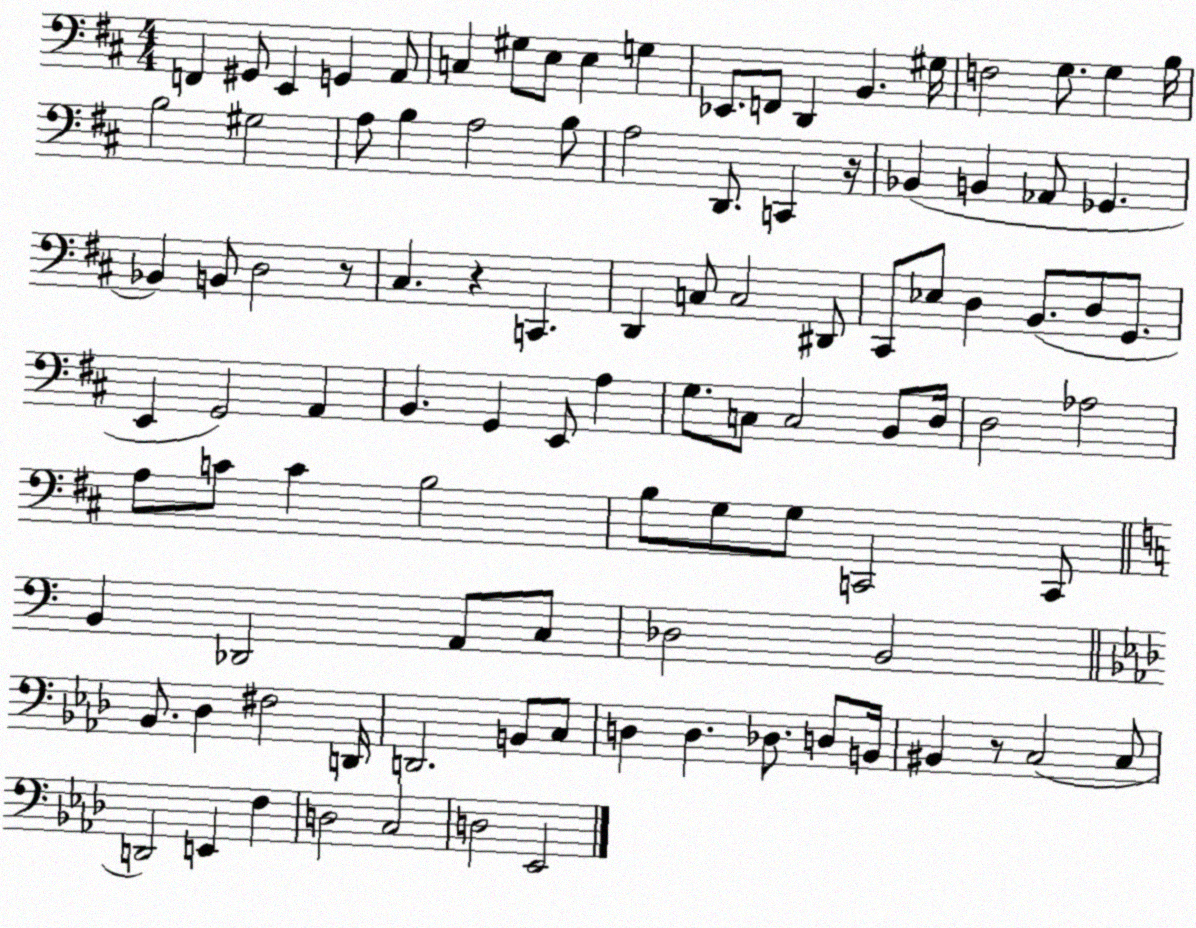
X:1
T:
M:4/4
L:1/8
K:D clef=bass
=F,,2 ^G,, E,,2 =G,,2 A,, | =C,2 ^G, E, E,2 =G,2 | _E,,3/2 =F,, D,,2 B,,3 ^G,/2 | =F,4 G,3/2 G,2 B,/2 |
B,4 ^G,4 | A, B,2 A,4 B, | A,4 D,,3/2 =C,,2 z/2 | (_B,,2 =B,,2 _A,, _G,,3 |
_B,,2) =B,, D,4 z | C,3 z2 =C,,3 | D,,2 =C, =C,4 ^D,, | C,, _E, D,2 (B,,3/2 D, G,,3/2 |
E,,2 G,,4) A,,2 | B,,3 G,,2 E,, A,2 | G,3/2 =C, =C,4 B,, D,/2 | D,4 _A,4 |
A, =C =C2 B,4 | B, G, G, =C,,4 =C,, ||
K:Am clef=bass
B,,2 _D,,4 A,, C, | _D,4 B,,4 ||
K:Fm clef=bass
B,,3/2 D,2 ^F,4 =D,,/2 | =D,,6 =B,, C, | =D,2 =D,3 _D,3/2 =D, =B,,/2 | ^B,,2 z (C,4 C, |
=D,,4) =E,,2 F,2 | =D,4 C,4 | =D,4 E,,4 |]